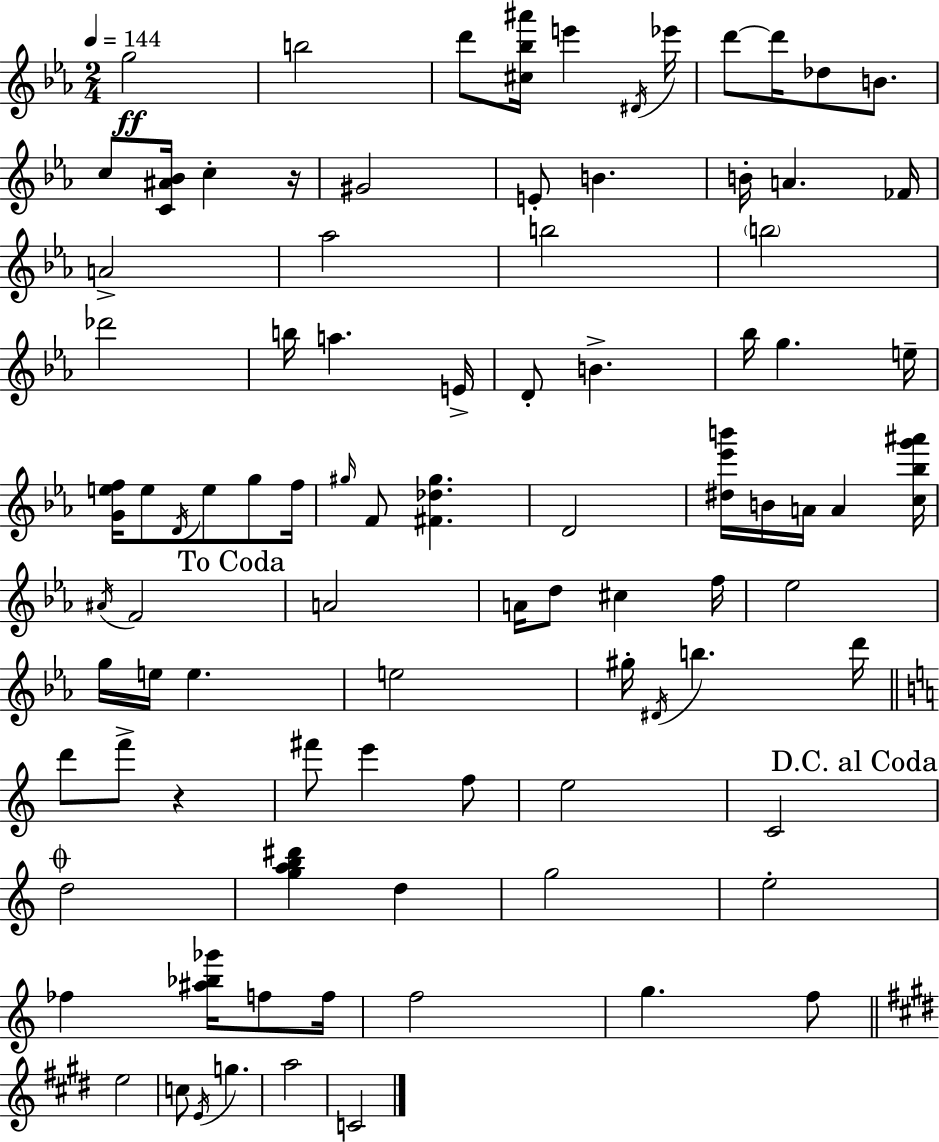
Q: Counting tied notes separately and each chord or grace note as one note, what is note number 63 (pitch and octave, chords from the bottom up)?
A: B5